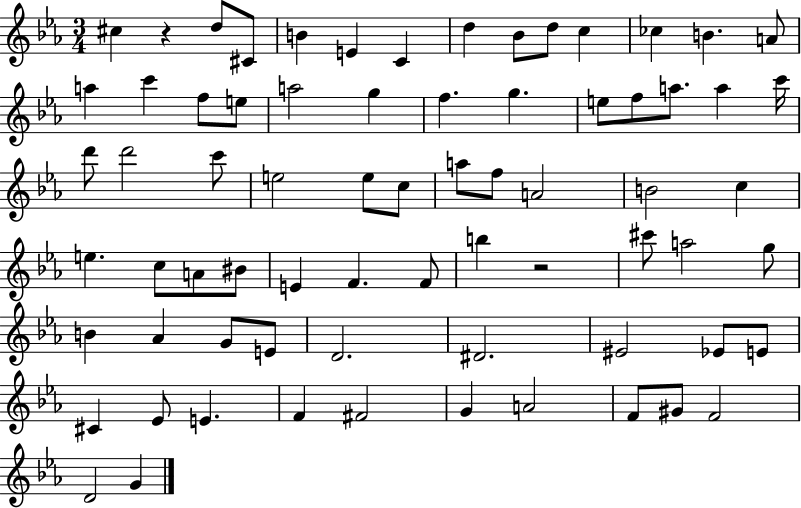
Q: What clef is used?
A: treble